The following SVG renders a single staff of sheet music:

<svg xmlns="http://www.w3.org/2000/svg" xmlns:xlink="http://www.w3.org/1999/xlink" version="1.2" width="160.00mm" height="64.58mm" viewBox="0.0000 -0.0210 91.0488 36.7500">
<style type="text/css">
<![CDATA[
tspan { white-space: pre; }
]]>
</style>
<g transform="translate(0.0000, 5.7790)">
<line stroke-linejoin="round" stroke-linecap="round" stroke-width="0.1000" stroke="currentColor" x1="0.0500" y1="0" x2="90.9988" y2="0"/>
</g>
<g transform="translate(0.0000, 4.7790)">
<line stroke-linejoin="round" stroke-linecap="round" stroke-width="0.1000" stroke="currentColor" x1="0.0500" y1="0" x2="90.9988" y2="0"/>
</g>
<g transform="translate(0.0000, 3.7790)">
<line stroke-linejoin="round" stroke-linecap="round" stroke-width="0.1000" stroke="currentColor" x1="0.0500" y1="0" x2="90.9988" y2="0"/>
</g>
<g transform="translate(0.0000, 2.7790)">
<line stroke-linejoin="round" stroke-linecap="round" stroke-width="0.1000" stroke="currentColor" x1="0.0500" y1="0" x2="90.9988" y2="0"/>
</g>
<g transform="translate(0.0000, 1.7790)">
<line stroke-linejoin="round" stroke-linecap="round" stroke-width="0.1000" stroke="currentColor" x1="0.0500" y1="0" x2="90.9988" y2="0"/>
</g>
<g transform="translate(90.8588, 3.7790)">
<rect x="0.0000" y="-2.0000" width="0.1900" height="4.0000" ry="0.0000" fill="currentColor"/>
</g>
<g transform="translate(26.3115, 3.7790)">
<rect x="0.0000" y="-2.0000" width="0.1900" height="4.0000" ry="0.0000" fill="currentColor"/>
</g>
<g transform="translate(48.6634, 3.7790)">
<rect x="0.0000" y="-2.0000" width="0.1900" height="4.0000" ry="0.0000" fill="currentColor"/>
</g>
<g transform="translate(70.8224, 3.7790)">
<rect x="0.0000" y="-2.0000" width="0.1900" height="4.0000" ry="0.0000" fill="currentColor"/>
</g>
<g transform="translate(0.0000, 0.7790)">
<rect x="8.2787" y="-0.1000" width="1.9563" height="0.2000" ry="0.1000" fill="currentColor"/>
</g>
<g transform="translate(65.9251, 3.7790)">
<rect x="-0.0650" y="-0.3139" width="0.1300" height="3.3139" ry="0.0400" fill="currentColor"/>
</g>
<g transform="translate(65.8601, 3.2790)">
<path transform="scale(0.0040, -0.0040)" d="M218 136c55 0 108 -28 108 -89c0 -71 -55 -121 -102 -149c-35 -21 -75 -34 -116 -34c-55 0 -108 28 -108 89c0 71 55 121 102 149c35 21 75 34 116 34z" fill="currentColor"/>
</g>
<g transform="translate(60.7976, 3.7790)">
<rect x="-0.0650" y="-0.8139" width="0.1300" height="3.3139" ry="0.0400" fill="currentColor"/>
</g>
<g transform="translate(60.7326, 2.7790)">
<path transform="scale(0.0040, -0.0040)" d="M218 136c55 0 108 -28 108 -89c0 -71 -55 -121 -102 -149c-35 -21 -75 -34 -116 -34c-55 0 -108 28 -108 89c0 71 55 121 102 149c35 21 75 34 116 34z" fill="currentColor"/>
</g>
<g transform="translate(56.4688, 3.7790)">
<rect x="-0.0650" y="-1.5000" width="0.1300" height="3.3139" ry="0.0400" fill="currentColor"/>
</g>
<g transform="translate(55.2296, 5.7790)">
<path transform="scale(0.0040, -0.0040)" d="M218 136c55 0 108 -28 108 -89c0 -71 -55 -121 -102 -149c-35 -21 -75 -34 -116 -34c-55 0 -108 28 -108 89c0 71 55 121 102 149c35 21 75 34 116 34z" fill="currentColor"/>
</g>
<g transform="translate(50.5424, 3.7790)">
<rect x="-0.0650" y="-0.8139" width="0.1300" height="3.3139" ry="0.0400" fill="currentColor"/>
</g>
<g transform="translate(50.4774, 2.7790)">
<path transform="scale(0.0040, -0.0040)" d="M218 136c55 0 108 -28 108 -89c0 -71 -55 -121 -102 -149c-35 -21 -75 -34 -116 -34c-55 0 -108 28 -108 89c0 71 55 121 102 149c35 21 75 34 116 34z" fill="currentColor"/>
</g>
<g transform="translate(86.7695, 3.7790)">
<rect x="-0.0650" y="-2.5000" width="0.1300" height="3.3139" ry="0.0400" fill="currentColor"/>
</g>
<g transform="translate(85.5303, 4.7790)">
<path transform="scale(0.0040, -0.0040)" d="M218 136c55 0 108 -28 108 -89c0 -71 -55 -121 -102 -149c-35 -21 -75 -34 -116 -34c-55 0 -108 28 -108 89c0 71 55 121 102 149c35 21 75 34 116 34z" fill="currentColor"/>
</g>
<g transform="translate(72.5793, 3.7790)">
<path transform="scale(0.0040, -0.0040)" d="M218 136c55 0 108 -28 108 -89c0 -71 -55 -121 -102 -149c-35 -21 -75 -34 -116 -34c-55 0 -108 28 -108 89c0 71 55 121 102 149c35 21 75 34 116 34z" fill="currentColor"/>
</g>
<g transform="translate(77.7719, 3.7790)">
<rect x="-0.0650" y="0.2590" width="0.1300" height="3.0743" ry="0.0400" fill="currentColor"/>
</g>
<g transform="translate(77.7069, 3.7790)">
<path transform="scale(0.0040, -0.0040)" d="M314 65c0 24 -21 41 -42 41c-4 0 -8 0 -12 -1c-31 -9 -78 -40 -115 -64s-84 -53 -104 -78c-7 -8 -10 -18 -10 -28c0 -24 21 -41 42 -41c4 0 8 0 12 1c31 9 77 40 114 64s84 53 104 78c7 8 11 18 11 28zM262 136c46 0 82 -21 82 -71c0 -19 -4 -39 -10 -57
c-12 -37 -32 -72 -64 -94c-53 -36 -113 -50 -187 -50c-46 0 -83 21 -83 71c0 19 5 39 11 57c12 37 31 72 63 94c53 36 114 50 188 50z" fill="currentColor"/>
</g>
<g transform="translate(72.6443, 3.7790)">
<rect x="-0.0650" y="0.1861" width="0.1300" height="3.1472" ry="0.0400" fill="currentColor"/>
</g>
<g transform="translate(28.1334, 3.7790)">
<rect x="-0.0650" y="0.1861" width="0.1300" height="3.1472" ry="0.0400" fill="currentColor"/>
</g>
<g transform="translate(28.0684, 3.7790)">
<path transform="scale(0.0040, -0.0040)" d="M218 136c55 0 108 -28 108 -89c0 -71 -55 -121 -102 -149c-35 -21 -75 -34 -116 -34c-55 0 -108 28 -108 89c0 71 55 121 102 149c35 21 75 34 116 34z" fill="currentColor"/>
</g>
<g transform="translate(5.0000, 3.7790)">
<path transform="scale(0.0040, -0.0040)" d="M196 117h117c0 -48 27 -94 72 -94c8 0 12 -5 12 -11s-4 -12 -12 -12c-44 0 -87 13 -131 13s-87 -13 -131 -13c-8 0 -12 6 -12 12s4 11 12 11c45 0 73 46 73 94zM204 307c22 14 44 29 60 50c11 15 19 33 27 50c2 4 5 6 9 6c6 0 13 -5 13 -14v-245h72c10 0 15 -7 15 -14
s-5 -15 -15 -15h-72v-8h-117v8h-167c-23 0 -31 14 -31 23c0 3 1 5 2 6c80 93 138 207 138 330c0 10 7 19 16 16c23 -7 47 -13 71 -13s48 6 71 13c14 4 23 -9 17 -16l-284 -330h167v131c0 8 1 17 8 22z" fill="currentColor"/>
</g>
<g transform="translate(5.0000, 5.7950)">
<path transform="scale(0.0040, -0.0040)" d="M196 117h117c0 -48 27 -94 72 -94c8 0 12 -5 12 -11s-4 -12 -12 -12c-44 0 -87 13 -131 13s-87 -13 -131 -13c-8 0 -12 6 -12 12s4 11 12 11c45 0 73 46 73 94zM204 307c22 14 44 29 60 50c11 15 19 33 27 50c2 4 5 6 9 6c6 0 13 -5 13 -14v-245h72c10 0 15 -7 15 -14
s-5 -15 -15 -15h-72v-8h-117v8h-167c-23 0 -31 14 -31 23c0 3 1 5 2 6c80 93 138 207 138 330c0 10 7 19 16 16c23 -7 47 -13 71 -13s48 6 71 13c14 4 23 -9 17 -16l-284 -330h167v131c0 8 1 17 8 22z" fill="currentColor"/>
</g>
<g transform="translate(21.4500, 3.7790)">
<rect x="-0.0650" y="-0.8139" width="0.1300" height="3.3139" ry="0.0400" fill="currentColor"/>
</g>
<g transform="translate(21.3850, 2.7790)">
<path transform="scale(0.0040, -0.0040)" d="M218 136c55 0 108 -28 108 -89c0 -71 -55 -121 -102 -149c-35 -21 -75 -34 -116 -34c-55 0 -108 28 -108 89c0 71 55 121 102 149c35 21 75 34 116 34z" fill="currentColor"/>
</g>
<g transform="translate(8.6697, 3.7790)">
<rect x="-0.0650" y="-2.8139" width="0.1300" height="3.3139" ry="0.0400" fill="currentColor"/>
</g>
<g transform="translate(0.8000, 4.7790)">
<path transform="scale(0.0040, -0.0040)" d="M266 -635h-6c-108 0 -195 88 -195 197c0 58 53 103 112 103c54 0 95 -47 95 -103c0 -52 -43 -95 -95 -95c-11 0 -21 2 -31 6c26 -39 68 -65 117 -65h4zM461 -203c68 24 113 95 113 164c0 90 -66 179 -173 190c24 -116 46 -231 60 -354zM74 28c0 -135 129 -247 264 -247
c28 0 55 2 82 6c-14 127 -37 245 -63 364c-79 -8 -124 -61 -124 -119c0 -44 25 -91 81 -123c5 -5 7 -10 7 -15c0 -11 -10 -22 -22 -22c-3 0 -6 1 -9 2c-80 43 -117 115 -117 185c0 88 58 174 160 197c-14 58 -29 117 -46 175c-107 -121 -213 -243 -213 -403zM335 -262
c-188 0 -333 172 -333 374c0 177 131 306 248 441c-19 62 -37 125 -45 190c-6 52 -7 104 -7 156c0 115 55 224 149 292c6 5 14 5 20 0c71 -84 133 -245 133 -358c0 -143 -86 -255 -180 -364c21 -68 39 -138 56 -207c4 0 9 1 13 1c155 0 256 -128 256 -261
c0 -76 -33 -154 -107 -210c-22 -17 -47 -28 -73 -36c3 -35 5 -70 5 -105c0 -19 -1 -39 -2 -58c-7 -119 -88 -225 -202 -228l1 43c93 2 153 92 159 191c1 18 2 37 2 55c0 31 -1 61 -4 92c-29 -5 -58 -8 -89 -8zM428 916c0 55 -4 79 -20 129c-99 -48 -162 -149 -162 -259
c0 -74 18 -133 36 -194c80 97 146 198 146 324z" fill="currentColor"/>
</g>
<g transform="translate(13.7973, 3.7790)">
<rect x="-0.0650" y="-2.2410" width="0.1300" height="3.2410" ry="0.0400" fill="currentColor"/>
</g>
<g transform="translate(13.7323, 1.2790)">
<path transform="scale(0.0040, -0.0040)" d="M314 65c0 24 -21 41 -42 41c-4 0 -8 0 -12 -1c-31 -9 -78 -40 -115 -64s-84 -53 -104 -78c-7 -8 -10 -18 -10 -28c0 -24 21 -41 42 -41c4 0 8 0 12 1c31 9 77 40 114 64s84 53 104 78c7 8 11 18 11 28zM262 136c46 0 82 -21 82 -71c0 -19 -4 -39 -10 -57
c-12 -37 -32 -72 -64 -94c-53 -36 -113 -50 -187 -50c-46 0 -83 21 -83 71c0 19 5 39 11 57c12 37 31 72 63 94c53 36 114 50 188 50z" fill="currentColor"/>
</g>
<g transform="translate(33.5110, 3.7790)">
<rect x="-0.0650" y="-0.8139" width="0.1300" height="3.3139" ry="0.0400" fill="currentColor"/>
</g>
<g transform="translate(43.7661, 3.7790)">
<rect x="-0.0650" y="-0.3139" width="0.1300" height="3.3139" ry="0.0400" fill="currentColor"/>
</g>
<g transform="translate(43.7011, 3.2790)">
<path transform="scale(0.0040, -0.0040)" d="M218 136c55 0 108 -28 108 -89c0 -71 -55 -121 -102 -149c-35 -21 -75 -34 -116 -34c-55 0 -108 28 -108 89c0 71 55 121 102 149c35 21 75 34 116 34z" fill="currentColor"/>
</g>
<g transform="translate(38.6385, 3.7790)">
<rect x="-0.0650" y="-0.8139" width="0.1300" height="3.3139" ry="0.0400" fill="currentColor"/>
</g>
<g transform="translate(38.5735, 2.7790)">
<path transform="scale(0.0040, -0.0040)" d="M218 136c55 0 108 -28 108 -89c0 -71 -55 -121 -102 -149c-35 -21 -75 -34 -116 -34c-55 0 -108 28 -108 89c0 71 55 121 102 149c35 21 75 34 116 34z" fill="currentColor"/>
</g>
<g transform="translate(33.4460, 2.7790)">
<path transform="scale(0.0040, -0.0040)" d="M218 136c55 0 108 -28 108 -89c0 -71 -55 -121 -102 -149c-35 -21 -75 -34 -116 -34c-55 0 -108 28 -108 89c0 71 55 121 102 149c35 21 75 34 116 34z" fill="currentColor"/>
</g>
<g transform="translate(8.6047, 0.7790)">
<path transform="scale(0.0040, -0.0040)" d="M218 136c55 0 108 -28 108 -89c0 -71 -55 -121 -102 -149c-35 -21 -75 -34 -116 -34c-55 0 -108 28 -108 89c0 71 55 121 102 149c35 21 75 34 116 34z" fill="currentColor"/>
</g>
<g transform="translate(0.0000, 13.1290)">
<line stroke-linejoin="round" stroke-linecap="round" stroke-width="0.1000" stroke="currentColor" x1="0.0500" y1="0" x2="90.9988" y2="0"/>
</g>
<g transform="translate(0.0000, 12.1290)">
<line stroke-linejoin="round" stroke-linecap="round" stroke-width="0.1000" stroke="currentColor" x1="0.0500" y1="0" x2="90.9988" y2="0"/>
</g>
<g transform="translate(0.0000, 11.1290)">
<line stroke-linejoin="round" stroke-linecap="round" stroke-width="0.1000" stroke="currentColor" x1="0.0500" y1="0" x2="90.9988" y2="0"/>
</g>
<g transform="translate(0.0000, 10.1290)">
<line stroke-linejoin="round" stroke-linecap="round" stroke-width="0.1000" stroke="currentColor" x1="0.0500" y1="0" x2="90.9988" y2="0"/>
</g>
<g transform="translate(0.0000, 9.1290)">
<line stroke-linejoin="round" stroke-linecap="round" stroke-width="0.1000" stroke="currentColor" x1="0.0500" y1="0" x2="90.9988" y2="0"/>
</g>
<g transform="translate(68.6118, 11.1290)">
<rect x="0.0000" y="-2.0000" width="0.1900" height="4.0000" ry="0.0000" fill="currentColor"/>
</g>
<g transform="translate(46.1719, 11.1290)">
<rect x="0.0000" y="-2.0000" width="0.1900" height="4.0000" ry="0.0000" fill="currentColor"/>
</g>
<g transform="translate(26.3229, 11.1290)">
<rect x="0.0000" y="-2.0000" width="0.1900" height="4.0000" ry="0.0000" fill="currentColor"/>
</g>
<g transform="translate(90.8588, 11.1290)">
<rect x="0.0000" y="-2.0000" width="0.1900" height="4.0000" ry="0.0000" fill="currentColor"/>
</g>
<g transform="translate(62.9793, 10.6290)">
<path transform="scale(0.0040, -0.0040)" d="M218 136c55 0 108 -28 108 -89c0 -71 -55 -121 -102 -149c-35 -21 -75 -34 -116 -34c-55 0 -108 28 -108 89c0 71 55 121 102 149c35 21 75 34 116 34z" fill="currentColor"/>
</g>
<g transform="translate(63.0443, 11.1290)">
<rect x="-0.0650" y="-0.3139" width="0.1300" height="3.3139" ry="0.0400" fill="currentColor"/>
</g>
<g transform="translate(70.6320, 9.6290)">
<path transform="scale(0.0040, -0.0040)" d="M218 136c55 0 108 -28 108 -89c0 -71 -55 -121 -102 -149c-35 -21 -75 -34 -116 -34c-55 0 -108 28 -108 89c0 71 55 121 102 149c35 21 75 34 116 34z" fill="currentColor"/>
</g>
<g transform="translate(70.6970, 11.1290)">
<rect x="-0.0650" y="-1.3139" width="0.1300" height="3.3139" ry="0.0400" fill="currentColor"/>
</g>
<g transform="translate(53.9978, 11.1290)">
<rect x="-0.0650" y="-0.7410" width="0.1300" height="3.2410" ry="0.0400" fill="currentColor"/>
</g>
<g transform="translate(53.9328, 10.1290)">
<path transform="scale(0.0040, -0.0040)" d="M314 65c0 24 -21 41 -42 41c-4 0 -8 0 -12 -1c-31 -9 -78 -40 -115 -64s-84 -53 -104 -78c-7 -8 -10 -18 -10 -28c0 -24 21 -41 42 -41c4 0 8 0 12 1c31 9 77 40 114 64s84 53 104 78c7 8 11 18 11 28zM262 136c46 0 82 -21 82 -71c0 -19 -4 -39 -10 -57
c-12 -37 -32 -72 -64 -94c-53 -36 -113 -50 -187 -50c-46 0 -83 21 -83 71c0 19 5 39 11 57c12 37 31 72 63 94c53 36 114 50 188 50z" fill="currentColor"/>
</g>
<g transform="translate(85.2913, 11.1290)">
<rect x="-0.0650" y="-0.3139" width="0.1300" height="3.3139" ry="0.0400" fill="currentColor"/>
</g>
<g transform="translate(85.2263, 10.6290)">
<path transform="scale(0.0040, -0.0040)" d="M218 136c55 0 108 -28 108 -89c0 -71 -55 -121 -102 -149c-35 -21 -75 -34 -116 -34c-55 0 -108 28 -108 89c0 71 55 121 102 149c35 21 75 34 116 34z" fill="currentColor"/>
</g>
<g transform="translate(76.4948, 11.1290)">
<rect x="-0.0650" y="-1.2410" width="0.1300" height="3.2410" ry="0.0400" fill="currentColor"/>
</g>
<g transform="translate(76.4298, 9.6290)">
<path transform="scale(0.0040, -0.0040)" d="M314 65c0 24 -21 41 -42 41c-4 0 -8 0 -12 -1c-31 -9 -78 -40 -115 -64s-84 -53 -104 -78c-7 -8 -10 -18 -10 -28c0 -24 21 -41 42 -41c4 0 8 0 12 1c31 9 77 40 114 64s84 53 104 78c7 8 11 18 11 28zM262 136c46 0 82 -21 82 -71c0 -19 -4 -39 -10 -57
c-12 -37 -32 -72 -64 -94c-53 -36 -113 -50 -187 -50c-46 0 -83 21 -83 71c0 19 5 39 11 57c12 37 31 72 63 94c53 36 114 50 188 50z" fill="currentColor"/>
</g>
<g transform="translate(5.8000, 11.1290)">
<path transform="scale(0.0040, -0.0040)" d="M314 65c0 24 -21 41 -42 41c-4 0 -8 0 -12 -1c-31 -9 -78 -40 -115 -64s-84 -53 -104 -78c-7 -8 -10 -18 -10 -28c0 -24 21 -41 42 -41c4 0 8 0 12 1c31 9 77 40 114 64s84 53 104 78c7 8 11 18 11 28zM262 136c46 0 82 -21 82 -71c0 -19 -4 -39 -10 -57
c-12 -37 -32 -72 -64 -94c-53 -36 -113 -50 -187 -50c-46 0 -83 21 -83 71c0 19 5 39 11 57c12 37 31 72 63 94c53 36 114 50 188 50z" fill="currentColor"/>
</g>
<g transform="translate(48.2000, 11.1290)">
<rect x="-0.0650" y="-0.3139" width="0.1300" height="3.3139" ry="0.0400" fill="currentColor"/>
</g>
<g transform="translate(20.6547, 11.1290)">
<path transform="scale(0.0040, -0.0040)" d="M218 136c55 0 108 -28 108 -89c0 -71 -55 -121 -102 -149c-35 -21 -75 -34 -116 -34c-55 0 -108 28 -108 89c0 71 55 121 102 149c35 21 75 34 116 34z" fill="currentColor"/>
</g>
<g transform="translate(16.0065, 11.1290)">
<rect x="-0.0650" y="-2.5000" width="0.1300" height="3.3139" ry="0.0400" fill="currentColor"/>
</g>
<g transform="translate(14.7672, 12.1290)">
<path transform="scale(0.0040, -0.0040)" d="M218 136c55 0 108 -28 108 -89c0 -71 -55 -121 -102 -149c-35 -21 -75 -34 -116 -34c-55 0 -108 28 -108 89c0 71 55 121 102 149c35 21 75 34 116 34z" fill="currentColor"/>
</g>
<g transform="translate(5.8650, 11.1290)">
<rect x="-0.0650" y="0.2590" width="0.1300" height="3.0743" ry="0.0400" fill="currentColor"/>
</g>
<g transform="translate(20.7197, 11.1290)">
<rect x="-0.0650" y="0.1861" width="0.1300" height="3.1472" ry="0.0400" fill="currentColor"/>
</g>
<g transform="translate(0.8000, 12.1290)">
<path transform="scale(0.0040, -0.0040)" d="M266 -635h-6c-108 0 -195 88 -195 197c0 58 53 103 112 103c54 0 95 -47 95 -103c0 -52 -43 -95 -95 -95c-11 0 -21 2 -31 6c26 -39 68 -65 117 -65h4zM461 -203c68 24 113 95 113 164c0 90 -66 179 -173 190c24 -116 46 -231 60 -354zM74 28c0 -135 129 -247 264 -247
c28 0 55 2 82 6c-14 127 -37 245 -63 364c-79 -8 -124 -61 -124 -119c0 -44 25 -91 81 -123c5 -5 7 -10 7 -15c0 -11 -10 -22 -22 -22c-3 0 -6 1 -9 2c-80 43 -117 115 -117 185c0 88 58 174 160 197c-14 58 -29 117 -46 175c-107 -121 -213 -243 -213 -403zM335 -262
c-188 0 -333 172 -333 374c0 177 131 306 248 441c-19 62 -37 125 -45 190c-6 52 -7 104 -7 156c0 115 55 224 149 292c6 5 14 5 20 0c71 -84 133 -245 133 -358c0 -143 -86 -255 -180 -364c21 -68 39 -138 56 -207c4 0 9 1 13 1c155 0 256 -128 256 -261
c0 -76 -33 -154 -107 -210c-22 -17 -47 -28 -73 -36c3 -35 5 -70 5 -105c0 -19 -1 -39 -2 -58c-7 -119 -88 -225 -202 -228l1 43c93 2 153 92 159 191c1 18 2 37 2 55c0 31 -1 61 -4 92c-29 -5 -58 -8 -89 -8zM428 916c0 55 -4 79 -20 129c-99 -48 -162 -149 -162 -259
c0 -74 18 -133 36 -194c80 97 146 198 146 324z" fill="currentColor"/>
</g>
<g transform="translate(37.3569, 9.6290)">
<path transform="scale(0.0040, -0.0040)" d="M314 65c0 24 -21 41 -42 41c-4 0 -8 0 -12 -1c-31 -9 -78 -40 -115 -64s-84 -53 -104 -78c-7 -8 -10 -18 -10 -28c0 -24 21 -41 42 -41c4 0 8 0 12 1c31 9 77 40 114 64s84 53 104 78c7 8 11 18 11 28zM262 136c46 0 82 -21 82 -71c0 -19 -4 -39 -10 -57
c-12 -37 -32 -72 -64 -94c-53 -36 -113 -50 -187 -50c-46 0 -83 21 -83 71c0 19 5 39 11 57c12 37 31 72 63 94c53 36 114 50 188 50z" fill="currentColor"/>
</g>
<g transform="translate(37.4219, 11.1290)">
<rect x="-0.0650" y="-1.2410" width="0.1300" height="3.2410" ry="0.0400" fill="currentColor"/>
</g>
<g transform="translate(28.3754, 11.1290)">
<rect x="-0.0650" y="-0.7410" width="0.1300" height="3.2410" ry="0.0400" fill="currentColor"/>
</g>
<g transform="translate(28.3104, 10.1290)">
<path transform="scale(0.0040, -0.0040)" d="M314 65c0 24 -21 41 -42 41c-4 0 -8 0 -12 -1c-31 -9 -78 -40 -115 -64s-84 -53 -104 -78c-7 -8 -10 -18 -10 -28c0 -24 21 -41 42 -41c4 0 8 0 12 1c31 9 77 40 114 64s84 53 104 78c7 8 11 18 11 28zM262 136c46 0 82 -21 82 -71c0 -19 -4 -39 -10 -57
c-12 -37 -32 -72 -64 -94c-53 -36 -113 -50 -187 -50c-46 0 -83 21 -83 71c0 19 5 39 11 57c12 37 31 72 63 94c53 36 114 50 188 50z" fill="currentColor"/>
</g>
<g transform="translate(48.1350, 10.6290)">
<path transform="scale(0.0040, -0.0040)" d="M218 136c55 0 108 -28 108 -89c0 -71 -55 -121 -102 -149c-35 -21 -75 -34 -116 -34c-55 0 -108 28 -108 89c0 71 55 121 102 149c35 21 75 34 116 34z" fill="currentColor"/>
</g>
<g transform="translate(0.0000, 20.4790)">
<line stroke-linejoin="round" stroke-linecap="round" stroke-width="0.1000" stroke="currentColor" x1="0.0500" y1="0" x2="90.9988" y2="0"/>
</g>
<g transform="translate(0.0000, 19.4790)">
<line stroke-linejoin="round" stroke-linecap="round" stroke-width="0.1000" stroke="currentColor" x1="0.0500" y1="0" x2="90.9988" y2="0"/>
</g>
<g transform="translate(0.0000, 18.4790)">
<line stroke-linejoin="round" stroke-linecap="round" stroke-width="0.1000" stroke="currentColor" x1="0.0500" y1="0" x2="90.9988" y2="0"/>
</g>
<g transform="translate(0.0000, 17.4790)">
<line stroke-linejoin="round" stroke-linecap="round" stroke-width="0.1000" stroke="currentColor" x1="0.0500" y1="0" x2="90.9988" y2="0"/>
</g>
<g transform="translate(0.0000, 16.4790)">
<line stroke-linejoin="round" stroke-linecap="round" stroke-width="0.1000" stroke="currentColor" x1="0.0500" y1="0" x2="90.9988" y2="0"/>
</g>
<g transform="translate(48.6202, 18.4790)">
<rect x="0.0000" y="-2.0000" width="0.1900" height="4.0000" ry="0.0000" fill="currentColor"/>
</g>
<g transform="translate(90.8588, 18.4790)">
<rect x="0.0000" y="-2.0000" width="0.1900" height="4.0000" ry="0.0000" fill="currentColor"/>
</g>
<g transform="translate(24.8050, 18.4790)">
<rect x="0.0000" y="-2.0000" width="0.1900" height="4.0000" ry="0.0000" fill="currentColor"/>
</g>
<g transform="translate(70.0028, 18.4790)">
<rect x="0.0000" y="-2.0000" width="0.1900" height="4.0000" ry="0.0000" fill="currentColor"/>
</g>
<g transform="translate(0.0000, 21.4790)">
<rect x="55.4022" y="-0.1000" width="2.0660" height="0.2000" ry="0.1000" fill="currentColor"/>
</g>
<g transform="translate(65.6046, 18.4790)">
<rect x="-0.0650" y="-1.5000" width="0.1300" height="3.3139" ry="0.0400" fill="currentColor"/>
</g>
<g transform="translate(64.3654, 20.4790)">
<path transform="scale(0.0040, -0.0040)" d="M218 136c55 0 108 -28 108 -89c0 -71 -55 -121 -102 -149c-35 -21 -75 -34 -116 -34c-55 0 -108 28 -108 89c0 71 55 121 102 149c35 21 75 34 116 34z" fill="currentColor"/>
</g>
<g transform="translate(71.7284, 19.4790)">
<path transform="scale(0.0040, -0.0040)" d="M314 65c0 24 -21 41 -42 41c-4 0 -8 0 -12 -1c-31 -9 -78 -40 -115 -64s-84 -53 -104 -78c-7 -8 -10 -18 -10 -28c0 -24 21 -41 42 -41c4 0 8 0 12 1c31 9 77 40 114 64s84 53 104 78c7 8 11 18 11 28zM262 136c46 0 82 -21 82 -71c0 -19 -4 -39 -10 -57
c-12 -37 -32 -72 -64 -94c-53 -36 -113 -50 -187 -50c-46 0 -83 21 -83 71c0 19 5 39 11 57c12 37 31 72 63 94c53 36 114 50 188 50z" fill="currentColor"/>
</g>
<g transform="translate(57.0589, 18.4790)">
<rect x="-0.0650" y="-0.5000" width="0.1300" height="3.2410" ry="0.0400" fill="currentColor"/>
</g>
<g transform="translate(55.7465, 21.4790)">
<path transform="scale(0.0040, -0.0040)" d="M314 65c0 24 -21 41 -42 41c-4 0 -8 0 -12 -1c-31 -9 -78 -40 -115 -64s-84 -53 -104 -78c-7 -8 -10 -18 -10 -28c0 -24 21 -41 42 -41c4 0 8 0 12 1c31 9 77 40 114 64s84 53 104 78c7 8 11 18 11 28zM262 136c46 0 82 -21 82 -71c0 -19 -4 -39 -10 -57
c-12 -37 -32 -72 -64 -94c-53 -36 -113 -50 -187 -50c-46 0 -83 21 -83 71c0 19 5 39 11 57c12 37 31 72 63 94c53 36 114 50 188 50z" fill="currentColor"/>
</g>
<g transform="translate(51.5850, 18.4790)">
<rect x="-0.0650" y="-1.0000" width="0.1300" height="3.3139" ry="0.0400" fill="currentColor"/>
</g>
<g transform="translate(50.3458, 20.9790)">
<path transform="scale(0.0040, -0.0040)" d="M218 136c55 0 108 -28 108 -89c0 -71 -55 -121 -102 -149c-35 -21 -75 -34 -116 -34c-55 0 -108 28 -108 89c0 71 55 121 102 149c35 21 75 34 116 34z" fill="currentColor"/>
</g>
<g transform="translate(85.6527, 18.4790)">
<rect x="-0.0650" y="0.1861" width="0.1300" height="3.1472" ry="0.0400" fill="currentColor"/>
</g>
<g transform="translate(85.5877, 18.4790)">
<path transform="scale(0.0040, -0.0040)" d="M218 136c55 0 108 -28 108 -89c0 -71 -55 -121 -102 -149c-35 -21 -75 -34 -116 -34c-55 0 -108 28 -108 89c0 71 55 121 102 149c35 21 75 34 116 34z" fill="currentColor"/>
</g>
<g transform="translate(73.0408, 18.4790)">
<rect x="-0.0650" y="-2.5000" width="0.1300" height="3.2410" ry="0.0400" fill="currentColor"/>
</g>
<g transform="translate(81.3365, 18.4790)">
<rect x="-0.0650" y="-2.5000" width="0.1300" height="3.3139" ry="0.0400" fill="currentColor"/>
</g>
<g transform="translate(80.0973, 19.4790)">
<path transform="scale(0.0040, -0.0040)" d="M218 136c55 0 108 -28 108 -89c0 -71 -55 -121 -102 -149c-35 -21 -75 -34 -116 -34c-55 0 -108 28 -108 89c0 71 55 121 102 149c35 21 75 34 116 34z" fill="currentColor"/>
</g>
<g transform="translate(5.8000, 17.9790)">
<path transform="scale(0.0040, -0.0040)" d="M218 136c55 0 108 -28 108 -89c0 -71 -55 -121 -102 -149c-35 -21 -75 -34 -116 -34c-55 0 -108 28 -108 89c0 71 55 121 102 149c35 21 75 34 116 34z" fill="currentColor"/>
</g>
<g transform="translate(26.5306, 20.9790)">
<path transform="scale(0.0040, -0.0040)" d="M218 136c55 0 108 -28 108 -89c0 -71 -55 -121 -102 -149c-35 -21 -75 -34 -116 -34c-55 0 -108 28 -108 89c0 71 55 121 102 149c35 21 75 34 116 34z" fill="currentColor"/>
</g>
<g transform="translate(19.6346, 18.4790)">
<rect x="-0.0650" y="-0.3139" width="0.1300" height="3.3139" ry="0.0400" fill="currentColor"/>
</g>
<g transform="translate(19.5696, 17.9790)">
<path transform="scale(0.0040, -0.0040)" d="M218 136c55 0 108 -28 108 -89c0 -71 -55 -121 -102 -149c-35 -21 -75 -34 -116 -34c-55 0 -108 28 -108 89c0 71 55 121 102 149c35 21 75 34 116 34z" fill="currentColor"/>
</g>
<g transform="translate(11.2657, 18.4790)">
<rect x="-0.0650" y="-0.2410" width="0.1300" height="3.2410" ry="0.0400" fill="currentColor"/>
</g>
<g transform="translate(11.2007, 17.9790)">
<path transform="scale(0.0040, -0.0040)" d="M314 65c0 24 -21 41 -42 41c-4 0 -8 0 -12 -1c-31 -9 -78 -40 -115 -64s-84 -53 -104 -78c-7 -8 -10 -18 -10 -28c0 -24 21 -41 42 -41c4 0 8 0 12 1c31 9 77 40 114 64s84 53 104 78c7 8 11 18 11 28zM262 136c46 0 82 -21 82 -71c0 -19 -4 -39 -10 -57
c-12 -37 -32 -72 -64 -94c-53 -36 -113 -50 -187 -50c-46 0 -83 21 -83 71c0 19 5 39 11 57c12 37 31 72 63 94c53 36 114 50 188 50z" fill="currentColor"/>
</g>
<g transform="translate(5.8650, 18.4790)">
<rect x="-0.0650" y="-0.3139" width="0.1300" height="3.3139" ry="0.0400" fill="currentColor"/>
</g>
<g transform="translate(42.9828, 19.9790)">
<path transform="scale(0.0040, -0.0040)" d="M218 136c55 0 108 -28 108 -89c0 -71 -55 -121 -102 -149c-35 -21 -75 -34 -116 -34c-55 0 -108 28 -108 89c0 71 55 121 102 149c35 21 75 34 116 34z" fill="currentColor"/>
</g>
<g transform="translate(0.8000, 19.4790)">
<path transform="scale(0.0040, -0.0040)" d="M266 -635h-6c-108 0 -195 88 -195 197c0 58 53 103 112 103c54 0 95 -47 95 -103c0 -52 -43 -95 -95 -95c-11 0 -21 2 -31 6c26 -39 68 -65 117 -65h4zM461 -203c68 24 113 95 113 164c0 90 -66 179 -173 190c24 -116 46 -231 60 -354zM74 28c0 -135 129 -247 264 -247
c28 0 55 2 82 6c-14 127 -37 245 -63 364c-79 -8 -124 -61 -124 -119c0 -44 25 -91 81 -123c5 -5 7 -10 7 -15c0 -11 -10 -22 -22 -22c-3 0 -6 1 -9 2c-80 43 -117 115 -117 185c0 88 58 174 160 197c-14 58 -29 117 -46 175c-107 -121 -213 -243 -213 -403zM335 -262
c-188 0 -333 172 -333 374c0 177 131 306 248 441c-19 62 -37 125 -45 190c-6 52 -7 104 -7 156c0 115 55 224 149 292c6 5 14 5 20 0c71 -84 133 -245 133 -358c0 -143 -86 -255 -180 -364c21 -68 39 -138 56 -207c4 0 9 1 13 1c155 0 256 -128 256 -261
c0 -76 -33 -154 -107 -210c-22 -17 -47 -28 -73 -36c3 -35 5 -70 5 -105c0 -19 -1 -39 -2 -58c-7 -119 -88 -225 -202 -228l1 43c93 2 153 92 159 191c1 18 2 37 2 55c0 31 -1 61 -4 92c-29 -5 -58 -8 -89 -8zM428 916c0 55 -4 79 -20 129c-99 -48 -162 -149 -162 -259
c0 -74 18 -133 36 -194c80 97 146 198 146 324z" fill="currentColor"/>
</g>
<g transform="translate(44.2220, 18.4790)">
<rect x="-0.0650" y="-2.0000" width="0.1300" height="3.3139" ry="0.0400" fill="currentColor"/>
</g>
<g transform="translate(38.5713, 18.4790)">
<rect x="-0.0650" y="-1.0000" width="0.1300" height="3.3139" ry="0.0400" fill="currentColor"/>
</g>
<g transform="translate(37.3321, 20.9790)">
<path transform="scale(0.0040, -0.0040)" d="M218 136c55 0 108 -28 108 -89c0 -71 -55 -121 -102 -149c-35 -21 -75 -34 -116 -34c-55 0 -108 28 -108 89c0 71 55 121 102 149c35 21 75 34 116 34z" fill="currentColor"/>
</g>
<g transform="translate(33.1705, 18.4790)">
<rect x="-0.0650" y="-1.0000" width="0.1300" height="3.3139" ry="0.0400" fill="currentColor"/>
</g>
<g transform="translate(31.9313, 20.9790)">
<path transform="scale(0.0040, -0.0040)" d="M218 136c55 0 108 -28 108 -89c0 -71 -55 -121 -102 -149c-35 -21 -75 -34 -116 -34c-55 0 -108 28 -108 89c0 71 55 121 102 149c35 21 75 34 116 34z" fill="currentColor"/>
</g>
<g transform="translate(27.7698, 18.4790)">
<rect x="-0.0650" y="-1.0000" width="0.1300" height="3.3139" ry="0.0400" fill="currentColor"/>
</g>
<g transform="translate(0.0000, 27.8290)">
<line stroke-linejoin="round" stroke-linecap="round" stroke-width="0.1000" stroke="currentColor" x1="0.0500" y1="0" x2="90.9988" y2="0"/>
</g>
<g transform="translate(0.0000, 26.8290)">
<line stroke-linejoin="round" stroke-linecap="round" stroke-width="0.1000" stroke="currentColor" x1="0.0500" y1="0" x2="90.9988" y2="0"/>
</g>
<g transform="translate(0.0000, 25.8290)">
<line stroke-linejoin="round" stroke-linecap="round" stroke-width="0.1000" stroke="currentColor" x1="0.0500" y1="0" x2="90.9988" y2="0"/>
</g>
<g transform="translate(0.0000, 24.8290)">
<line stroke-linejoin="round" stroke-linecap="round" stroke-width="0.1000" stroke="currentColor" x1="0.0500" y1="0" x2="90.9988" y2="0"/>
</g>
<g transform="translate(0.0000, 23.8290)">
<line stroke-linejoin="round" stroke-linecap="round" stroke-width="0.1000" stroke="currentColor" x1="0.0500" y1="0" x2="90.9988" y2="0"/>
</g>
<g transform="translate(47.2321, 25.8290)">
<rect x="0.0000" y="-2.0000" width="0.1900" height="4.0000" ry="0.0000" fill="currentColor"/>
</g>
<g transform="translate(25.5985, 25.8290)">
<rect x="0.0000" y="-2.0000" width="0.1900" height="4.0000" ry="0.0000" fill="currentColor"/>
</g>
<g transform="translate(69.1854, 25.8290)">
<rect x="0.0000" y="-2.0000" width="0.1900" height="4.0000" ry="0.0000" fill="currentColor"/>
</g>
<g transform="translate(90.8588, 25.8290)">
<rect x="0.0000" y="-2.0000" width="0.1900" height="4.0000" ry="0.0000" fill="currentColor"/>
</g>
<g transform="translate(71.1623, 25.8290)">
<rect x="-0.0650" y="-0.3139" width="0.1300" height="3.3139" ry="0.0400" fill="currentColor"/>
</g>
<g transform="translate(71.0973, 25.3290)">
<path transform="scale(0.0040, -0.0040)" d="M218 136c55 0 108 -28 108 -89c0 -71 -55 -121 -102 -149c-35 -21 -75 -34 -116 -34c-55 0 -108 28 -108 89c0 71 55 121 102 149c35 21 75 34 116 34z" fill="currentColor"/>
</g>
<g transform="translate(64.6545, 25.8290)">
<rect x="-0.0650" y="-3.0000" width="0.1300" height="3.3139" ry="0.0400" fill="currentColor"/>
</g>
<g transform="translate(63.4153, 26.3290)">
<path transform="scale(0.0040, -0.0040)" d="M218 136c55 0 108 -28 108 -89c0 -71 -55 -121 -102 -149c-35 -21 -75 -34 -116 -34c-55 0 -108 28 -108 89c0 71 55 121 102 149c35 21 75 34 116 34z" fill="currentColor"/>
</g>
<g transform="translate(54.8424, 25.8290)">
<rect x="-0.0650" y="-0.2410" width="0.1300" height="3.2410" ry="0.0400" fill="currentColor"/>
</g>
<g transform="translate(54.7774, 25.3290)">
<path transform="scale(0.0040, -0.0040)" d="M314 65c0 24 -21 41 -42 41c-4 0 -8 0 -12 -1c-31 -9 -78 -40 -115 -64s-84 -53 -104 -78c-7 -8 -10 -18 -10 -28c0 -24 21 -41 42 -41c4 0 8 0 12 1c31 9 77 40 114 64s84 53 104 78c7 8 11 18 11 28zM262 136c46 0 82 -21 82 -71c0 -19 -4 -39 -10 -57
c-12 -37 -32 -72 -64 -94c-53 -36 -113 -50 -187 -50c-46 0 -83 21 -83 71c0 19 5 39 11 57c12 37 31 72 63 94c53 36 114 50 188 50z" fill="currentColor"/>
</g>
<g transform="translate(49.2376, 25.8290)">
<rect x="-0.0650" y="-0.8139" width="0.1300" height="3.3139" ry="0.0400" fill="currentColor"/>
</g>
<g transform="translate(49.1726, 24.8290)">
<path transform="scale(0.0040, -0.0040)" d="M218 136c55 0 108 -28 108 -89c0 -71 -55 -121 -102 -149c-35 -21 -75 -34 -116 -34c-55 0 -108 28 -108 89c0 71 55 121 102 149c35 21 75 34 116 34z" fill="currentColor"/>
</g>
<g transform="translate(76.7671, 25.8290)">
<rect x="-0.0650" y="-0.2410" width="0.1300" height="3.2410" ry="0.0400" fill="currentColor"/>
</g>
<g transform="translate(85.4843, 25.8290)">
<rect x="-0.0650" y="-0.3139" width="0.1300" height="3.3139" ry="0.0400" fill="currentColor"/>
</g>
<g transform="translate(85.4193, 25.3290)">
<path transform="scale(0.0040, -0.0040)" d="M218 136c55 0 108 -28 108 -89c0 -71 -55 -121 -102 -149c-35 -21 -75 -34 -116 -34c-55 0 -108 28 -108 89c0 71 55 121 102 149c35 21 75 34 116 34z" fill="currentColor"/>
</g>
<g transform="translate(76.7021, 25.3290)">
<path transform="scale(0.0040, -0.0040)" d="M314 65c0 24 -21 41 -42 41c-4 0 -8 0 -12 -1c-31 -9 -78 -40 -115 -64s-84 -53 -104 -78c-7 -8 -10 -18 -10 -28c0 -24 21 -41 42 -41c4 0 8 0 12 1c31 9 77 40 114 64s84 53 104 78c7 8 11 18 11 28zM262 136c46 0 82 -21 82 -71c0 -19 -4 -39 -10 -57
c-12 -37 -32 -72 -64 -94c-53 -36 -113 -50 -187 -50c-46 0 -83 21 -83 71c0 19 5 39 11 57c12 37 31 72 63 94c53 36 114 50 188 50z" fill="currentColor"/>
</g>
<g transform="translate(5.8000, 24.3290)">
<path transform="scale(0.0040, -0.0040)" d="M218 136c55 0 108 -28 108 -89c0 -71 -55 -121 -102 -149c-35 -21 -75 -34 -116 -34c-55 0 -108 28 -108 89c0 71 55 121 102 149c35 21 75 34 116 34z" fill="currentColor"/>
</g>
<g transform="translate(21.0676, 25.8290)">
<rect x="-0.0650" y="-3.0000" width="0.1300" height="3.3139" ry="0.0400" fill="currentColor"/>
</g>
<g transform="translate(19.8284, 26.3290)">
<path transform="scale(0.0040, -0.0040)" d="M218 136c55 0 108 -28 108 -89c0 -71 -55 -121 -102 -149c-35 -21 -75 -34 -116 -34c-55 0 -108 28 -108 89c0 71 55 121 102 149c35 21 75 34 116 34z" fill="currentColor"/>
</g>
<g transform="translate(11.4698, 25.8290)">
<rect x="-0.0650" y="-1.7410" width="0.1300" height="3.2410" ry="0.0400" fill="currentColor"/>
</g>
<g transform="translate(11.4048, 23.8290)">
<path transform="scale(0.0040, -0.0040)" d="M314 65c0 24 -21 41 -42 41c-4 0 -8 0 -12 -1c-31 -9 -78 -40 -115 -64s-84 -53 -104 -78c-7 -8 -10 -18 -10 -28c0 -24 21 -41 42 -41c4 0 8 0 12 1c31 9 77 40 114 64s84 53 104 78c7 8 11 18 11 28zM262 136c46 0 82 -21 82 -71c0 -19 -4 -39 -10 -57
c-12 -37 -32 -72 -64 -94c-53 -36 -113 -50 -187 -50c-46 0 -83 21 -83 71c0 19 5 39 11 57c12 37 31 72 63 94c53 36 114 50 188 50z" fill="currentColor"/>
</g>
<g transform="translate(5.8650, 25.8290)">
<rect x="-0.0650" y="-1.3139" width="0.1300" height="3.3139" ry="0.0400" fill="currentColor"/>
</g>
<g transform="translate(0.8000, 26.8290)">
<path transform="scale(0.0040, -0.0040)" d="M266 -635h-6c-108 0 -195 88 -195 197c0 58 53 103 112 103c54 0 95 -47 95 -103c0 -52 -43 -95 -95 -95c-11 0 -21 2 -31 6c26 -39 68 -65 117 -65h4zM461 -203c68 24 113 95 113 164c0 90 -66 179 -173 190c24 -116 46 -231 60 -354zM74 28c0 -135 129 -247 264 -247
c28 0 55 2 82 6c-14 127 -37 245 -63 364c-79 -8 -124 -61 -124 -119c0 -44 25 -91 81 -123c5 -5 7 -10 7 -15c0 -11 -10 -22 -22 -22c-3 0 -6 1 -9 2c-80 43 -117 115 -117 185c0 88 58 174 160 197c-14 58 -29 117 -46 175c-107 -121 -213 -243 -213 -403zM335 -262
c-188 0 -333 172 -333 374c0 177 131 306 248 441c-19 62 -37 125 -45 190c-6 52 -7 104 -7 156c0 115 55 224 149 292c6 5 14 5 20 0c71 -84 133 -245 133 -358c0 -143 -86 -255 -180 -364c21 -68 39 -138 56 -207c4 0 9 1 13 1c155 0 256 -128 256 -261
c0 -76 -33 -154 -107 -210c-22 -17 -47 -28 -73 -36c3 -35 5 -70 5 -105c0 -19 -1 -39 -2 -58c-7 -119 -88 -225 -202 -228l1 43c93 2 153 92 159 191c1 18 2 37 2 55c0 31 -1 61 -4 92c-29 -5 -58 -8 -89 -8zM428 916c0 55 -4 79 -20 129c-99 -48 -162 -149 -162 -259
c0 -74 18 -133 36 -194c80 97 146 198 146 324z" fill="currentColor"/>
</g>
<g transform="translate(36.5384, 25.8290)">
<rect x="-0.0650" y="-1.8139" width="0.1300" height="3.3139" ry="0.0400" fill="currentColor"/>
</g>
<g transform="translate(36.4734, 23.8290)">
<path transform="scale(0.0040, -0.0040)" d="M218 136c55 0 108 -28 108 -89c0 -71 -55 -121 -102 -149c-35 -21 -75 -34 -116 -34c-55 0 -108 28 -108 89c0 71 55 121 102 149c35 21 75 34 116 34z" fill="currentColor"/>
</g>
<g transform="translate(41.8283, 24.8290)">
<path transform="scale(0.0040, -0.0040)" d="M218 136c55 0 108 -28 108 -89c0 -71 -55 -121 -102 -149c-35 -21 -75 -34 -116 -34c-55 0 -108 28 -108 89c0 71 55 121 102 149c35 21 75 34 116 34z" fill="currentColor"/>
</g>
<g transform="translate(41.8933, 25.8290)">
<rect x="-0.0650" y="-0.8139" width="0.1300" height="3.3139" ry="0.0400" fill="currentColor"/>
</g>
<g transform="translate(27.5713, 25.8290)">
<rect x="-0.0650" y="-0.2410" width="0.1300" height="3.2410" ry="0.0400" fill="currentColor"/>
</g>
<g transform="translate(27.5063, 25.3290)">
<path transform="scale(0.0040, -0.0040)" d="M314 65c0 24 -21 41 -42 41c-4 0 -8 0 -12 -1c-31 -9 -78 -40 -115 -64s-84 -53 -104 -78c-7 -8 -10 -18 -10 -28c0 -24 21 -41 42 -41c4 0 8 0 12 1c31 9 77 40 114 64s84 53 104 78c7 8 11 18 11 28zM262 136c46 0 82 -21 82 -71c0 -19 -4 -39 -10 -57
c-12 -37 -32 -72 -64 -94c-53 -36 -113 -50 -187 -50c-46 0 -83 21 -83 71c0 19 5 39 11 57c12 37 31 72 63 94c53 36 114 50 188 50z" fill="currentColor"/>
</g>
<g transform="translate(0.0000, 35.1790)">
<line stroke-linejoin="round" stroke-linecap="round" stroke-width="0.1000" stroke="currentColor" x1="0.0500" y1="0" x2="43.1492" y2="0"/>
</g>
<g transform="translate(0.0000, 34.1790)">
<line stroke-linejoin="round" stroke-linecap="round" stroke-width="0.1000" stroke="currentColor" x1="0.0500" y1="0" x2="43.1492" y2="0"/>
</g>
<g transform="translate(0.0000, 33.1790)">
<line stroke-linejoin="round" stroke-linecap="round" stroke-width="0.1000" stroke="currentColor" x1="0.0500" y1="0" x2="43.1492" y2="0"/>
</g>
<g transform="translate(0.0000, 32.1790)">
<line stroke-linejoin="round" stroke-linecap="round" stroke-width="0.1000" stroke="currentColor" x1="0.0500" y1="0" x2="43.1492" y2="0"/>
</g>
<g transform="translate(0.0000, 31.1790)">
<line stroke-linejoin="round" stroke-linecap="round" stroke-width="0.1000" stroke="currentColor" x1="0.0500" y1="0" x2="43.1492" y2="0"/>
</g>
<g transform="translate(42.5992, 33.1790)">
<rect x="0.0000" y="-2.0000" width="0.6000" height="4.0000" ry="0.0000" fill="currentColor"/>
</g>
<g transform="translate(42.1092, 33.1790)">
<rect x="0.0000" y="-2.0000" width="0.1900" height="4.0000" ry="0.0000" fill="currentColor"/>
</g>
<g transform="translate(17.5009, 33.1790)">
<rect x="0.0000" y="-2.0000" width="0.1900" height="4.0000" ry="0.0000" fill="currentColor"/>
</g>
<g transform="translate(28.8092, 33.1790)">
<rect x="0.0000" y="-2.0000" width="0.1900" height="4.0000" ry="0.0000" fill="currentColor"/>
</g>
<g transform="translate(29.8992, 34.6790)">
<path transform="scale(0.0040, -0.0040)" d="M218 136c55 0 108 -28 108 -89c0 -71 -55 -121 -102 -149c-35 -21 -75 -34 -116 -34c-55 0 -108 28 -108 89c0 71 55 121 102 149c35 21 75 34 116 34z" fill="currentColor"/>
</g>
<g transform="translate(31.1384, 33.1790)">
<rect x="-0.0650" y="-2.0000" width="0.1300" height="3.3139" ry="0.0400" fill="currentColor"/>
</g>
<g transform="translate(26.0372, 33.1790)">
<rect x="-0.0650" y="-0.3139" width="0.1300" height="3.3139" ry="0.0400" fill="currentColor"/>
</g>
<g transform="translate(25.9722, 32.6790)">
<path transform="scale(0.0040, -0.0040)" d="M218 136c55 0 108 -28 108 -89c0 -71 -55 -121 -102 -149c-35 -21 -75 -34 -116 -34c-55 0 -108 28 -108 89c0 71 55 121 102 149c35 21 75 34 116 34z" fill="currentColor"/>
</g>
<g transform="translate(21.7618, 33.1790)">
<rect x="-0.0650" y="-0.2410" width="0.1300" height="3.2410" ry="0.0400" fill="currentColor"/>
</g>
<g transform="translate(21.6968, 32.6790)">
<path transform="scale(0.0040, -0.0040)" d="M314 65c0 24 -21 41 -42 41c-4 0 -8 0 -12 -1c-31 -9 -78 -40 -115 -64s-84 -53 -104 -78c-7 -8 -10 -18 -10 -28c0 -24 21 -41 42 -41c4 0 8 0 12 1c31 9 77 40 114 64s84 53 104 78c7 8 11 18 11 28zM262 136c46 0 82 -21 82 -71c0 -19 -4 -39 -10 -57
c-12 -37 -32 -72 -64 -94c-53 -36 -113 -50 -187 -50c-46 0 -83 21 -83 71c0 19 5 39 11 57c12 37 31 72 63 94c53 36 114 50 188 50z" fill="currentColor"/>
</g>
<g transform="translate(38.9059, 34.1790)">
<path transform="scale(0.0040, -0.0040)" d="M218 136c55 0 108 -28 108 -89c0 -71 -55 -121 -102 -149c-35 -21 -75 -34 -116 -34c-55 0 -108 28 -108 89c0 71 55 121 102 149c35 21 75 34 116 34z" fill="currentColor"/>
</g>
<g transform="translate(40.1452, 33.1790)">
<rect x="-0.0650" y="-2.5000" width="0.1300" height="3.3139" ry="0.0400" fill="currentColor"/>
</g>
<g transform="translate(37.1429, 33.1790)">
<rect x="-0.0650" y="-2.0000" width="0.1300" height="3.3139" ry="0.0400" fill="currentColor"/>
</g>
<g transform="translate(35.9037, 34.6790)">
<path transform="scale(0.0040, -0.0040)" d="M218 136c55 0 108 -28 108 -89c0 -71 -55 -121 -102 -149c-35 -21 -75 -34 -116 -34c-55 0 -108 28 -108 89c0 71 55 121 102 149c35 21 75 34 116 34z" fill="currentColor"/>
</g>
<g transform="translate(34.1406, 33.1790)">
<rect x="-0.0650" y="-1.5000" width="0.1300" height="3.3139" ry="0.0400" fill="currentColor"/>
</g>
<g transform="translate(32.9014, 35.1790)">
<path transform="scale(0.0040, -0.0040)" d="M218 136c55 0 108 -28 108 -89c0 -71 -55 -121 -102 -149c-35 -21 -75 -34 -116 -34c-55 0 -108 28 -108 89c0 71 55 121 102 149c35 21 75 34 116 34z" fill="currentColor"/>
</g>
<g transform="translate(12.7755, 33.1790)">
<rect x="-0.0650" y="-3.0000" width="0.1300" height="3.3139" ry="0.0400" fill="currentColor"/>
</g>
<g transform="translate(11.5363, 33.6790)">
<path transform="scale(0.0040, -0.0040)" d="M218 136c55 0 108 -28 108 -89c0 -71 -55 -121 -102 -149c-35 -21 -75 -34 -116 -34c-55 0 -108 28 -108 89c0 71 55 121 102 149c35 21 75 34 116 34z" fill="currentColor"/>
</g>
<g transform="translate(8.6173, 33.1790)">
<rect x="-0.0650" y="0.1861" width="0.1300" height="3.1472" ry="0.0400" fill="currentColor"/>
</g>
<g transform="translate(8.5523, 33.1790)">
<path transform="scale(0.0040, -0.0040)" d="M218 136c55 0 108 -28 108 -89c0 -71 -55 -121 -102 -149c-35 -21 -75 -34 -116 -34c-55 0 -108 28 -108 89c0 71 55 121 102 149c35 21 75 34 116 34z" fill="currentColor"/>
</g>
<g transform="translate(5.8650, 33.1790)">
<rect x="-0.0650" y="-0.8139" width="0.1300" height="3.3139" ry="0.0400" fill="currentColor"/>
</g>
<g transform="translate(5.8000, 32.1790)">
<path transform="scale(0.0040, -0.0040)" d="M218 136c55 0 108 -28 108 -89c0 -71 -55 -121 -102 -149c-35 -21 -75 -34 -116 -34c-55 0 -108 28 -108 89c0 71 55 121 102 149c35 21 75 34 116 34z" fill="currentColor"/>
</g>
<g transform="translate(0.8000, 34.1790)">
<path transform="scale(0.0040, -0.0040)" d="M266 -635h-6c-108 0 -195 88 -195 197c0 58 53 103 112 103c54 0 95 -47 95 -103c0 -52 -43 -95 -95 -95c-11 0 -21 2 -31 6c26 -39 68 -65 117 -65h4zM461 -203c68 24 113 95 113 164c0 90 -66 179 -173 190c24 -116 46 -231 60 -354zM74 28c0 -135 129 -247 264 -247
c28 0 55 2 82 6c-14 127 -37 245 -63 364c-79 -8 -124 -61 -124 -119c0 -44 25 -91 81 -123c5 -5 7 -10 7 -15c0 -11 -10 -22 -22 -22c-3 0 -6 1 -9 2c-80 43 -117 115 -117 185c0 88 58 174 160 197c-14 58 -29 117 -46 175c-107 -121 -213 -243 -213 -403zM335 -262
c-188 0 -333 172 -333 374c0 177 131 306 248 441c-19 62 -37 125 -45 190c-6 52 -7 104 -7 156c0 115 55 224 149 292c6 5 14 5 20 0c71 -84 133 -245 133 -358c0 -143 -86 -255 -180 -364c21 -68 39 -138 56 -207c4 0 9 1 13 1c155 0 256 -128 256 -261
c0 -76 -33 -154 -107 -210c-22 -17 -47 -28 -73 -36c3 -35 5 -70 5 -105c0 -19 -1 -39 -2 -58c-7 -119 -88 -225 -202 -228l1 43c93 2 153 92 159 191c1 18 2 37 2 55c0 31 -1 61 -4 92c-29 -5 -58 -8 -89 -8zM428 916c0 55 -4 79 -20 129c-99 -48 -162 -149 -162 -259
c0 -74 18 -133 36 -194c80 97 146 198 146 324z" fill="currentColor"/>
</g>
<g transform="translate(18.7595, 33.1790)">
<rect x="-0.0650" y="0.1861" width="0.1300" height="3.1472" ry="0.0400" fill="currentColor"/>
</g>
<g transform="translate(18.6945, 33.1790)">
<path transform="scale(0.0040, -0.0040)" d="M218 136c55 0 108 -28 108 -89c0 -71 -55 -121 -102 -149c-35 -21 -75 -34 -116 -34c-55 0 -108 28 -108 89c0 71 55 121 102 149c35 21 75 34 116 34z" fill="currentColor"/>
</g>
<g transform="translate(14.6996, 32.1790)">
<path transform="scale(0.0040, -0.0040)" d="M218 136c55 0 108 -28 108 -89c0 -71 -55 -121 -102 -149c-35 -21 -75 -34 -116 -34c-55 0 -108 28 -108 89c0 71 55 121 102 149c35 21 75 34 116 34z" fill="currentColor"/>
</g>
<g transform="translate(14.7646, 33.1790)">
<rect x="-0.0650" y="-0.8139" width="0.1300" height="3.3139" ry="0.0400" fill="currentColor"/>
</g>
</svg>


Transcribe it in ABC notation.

X:1
T:
M:4/4
L:1/8
K:C
a2 g4 d2 | B2 d2 d2 c2 | d2 E2 d2 c2 | B2 B4 G2 |
B4 G2 B2 | d4 e4 | c2 d4 c2 | e2 e4 c2 |
c2 c4 c2 | D2 D2 D2 F2 | D2 C4 E2 | G4 G2 B2 |
e2 f4 A2 | c4 f2 d2 | d2 c4 A2 | c2 c4 c2 |
d2 B2 A2 d2 | B2 c4 c2 | F2 E2 F2 G2 |]